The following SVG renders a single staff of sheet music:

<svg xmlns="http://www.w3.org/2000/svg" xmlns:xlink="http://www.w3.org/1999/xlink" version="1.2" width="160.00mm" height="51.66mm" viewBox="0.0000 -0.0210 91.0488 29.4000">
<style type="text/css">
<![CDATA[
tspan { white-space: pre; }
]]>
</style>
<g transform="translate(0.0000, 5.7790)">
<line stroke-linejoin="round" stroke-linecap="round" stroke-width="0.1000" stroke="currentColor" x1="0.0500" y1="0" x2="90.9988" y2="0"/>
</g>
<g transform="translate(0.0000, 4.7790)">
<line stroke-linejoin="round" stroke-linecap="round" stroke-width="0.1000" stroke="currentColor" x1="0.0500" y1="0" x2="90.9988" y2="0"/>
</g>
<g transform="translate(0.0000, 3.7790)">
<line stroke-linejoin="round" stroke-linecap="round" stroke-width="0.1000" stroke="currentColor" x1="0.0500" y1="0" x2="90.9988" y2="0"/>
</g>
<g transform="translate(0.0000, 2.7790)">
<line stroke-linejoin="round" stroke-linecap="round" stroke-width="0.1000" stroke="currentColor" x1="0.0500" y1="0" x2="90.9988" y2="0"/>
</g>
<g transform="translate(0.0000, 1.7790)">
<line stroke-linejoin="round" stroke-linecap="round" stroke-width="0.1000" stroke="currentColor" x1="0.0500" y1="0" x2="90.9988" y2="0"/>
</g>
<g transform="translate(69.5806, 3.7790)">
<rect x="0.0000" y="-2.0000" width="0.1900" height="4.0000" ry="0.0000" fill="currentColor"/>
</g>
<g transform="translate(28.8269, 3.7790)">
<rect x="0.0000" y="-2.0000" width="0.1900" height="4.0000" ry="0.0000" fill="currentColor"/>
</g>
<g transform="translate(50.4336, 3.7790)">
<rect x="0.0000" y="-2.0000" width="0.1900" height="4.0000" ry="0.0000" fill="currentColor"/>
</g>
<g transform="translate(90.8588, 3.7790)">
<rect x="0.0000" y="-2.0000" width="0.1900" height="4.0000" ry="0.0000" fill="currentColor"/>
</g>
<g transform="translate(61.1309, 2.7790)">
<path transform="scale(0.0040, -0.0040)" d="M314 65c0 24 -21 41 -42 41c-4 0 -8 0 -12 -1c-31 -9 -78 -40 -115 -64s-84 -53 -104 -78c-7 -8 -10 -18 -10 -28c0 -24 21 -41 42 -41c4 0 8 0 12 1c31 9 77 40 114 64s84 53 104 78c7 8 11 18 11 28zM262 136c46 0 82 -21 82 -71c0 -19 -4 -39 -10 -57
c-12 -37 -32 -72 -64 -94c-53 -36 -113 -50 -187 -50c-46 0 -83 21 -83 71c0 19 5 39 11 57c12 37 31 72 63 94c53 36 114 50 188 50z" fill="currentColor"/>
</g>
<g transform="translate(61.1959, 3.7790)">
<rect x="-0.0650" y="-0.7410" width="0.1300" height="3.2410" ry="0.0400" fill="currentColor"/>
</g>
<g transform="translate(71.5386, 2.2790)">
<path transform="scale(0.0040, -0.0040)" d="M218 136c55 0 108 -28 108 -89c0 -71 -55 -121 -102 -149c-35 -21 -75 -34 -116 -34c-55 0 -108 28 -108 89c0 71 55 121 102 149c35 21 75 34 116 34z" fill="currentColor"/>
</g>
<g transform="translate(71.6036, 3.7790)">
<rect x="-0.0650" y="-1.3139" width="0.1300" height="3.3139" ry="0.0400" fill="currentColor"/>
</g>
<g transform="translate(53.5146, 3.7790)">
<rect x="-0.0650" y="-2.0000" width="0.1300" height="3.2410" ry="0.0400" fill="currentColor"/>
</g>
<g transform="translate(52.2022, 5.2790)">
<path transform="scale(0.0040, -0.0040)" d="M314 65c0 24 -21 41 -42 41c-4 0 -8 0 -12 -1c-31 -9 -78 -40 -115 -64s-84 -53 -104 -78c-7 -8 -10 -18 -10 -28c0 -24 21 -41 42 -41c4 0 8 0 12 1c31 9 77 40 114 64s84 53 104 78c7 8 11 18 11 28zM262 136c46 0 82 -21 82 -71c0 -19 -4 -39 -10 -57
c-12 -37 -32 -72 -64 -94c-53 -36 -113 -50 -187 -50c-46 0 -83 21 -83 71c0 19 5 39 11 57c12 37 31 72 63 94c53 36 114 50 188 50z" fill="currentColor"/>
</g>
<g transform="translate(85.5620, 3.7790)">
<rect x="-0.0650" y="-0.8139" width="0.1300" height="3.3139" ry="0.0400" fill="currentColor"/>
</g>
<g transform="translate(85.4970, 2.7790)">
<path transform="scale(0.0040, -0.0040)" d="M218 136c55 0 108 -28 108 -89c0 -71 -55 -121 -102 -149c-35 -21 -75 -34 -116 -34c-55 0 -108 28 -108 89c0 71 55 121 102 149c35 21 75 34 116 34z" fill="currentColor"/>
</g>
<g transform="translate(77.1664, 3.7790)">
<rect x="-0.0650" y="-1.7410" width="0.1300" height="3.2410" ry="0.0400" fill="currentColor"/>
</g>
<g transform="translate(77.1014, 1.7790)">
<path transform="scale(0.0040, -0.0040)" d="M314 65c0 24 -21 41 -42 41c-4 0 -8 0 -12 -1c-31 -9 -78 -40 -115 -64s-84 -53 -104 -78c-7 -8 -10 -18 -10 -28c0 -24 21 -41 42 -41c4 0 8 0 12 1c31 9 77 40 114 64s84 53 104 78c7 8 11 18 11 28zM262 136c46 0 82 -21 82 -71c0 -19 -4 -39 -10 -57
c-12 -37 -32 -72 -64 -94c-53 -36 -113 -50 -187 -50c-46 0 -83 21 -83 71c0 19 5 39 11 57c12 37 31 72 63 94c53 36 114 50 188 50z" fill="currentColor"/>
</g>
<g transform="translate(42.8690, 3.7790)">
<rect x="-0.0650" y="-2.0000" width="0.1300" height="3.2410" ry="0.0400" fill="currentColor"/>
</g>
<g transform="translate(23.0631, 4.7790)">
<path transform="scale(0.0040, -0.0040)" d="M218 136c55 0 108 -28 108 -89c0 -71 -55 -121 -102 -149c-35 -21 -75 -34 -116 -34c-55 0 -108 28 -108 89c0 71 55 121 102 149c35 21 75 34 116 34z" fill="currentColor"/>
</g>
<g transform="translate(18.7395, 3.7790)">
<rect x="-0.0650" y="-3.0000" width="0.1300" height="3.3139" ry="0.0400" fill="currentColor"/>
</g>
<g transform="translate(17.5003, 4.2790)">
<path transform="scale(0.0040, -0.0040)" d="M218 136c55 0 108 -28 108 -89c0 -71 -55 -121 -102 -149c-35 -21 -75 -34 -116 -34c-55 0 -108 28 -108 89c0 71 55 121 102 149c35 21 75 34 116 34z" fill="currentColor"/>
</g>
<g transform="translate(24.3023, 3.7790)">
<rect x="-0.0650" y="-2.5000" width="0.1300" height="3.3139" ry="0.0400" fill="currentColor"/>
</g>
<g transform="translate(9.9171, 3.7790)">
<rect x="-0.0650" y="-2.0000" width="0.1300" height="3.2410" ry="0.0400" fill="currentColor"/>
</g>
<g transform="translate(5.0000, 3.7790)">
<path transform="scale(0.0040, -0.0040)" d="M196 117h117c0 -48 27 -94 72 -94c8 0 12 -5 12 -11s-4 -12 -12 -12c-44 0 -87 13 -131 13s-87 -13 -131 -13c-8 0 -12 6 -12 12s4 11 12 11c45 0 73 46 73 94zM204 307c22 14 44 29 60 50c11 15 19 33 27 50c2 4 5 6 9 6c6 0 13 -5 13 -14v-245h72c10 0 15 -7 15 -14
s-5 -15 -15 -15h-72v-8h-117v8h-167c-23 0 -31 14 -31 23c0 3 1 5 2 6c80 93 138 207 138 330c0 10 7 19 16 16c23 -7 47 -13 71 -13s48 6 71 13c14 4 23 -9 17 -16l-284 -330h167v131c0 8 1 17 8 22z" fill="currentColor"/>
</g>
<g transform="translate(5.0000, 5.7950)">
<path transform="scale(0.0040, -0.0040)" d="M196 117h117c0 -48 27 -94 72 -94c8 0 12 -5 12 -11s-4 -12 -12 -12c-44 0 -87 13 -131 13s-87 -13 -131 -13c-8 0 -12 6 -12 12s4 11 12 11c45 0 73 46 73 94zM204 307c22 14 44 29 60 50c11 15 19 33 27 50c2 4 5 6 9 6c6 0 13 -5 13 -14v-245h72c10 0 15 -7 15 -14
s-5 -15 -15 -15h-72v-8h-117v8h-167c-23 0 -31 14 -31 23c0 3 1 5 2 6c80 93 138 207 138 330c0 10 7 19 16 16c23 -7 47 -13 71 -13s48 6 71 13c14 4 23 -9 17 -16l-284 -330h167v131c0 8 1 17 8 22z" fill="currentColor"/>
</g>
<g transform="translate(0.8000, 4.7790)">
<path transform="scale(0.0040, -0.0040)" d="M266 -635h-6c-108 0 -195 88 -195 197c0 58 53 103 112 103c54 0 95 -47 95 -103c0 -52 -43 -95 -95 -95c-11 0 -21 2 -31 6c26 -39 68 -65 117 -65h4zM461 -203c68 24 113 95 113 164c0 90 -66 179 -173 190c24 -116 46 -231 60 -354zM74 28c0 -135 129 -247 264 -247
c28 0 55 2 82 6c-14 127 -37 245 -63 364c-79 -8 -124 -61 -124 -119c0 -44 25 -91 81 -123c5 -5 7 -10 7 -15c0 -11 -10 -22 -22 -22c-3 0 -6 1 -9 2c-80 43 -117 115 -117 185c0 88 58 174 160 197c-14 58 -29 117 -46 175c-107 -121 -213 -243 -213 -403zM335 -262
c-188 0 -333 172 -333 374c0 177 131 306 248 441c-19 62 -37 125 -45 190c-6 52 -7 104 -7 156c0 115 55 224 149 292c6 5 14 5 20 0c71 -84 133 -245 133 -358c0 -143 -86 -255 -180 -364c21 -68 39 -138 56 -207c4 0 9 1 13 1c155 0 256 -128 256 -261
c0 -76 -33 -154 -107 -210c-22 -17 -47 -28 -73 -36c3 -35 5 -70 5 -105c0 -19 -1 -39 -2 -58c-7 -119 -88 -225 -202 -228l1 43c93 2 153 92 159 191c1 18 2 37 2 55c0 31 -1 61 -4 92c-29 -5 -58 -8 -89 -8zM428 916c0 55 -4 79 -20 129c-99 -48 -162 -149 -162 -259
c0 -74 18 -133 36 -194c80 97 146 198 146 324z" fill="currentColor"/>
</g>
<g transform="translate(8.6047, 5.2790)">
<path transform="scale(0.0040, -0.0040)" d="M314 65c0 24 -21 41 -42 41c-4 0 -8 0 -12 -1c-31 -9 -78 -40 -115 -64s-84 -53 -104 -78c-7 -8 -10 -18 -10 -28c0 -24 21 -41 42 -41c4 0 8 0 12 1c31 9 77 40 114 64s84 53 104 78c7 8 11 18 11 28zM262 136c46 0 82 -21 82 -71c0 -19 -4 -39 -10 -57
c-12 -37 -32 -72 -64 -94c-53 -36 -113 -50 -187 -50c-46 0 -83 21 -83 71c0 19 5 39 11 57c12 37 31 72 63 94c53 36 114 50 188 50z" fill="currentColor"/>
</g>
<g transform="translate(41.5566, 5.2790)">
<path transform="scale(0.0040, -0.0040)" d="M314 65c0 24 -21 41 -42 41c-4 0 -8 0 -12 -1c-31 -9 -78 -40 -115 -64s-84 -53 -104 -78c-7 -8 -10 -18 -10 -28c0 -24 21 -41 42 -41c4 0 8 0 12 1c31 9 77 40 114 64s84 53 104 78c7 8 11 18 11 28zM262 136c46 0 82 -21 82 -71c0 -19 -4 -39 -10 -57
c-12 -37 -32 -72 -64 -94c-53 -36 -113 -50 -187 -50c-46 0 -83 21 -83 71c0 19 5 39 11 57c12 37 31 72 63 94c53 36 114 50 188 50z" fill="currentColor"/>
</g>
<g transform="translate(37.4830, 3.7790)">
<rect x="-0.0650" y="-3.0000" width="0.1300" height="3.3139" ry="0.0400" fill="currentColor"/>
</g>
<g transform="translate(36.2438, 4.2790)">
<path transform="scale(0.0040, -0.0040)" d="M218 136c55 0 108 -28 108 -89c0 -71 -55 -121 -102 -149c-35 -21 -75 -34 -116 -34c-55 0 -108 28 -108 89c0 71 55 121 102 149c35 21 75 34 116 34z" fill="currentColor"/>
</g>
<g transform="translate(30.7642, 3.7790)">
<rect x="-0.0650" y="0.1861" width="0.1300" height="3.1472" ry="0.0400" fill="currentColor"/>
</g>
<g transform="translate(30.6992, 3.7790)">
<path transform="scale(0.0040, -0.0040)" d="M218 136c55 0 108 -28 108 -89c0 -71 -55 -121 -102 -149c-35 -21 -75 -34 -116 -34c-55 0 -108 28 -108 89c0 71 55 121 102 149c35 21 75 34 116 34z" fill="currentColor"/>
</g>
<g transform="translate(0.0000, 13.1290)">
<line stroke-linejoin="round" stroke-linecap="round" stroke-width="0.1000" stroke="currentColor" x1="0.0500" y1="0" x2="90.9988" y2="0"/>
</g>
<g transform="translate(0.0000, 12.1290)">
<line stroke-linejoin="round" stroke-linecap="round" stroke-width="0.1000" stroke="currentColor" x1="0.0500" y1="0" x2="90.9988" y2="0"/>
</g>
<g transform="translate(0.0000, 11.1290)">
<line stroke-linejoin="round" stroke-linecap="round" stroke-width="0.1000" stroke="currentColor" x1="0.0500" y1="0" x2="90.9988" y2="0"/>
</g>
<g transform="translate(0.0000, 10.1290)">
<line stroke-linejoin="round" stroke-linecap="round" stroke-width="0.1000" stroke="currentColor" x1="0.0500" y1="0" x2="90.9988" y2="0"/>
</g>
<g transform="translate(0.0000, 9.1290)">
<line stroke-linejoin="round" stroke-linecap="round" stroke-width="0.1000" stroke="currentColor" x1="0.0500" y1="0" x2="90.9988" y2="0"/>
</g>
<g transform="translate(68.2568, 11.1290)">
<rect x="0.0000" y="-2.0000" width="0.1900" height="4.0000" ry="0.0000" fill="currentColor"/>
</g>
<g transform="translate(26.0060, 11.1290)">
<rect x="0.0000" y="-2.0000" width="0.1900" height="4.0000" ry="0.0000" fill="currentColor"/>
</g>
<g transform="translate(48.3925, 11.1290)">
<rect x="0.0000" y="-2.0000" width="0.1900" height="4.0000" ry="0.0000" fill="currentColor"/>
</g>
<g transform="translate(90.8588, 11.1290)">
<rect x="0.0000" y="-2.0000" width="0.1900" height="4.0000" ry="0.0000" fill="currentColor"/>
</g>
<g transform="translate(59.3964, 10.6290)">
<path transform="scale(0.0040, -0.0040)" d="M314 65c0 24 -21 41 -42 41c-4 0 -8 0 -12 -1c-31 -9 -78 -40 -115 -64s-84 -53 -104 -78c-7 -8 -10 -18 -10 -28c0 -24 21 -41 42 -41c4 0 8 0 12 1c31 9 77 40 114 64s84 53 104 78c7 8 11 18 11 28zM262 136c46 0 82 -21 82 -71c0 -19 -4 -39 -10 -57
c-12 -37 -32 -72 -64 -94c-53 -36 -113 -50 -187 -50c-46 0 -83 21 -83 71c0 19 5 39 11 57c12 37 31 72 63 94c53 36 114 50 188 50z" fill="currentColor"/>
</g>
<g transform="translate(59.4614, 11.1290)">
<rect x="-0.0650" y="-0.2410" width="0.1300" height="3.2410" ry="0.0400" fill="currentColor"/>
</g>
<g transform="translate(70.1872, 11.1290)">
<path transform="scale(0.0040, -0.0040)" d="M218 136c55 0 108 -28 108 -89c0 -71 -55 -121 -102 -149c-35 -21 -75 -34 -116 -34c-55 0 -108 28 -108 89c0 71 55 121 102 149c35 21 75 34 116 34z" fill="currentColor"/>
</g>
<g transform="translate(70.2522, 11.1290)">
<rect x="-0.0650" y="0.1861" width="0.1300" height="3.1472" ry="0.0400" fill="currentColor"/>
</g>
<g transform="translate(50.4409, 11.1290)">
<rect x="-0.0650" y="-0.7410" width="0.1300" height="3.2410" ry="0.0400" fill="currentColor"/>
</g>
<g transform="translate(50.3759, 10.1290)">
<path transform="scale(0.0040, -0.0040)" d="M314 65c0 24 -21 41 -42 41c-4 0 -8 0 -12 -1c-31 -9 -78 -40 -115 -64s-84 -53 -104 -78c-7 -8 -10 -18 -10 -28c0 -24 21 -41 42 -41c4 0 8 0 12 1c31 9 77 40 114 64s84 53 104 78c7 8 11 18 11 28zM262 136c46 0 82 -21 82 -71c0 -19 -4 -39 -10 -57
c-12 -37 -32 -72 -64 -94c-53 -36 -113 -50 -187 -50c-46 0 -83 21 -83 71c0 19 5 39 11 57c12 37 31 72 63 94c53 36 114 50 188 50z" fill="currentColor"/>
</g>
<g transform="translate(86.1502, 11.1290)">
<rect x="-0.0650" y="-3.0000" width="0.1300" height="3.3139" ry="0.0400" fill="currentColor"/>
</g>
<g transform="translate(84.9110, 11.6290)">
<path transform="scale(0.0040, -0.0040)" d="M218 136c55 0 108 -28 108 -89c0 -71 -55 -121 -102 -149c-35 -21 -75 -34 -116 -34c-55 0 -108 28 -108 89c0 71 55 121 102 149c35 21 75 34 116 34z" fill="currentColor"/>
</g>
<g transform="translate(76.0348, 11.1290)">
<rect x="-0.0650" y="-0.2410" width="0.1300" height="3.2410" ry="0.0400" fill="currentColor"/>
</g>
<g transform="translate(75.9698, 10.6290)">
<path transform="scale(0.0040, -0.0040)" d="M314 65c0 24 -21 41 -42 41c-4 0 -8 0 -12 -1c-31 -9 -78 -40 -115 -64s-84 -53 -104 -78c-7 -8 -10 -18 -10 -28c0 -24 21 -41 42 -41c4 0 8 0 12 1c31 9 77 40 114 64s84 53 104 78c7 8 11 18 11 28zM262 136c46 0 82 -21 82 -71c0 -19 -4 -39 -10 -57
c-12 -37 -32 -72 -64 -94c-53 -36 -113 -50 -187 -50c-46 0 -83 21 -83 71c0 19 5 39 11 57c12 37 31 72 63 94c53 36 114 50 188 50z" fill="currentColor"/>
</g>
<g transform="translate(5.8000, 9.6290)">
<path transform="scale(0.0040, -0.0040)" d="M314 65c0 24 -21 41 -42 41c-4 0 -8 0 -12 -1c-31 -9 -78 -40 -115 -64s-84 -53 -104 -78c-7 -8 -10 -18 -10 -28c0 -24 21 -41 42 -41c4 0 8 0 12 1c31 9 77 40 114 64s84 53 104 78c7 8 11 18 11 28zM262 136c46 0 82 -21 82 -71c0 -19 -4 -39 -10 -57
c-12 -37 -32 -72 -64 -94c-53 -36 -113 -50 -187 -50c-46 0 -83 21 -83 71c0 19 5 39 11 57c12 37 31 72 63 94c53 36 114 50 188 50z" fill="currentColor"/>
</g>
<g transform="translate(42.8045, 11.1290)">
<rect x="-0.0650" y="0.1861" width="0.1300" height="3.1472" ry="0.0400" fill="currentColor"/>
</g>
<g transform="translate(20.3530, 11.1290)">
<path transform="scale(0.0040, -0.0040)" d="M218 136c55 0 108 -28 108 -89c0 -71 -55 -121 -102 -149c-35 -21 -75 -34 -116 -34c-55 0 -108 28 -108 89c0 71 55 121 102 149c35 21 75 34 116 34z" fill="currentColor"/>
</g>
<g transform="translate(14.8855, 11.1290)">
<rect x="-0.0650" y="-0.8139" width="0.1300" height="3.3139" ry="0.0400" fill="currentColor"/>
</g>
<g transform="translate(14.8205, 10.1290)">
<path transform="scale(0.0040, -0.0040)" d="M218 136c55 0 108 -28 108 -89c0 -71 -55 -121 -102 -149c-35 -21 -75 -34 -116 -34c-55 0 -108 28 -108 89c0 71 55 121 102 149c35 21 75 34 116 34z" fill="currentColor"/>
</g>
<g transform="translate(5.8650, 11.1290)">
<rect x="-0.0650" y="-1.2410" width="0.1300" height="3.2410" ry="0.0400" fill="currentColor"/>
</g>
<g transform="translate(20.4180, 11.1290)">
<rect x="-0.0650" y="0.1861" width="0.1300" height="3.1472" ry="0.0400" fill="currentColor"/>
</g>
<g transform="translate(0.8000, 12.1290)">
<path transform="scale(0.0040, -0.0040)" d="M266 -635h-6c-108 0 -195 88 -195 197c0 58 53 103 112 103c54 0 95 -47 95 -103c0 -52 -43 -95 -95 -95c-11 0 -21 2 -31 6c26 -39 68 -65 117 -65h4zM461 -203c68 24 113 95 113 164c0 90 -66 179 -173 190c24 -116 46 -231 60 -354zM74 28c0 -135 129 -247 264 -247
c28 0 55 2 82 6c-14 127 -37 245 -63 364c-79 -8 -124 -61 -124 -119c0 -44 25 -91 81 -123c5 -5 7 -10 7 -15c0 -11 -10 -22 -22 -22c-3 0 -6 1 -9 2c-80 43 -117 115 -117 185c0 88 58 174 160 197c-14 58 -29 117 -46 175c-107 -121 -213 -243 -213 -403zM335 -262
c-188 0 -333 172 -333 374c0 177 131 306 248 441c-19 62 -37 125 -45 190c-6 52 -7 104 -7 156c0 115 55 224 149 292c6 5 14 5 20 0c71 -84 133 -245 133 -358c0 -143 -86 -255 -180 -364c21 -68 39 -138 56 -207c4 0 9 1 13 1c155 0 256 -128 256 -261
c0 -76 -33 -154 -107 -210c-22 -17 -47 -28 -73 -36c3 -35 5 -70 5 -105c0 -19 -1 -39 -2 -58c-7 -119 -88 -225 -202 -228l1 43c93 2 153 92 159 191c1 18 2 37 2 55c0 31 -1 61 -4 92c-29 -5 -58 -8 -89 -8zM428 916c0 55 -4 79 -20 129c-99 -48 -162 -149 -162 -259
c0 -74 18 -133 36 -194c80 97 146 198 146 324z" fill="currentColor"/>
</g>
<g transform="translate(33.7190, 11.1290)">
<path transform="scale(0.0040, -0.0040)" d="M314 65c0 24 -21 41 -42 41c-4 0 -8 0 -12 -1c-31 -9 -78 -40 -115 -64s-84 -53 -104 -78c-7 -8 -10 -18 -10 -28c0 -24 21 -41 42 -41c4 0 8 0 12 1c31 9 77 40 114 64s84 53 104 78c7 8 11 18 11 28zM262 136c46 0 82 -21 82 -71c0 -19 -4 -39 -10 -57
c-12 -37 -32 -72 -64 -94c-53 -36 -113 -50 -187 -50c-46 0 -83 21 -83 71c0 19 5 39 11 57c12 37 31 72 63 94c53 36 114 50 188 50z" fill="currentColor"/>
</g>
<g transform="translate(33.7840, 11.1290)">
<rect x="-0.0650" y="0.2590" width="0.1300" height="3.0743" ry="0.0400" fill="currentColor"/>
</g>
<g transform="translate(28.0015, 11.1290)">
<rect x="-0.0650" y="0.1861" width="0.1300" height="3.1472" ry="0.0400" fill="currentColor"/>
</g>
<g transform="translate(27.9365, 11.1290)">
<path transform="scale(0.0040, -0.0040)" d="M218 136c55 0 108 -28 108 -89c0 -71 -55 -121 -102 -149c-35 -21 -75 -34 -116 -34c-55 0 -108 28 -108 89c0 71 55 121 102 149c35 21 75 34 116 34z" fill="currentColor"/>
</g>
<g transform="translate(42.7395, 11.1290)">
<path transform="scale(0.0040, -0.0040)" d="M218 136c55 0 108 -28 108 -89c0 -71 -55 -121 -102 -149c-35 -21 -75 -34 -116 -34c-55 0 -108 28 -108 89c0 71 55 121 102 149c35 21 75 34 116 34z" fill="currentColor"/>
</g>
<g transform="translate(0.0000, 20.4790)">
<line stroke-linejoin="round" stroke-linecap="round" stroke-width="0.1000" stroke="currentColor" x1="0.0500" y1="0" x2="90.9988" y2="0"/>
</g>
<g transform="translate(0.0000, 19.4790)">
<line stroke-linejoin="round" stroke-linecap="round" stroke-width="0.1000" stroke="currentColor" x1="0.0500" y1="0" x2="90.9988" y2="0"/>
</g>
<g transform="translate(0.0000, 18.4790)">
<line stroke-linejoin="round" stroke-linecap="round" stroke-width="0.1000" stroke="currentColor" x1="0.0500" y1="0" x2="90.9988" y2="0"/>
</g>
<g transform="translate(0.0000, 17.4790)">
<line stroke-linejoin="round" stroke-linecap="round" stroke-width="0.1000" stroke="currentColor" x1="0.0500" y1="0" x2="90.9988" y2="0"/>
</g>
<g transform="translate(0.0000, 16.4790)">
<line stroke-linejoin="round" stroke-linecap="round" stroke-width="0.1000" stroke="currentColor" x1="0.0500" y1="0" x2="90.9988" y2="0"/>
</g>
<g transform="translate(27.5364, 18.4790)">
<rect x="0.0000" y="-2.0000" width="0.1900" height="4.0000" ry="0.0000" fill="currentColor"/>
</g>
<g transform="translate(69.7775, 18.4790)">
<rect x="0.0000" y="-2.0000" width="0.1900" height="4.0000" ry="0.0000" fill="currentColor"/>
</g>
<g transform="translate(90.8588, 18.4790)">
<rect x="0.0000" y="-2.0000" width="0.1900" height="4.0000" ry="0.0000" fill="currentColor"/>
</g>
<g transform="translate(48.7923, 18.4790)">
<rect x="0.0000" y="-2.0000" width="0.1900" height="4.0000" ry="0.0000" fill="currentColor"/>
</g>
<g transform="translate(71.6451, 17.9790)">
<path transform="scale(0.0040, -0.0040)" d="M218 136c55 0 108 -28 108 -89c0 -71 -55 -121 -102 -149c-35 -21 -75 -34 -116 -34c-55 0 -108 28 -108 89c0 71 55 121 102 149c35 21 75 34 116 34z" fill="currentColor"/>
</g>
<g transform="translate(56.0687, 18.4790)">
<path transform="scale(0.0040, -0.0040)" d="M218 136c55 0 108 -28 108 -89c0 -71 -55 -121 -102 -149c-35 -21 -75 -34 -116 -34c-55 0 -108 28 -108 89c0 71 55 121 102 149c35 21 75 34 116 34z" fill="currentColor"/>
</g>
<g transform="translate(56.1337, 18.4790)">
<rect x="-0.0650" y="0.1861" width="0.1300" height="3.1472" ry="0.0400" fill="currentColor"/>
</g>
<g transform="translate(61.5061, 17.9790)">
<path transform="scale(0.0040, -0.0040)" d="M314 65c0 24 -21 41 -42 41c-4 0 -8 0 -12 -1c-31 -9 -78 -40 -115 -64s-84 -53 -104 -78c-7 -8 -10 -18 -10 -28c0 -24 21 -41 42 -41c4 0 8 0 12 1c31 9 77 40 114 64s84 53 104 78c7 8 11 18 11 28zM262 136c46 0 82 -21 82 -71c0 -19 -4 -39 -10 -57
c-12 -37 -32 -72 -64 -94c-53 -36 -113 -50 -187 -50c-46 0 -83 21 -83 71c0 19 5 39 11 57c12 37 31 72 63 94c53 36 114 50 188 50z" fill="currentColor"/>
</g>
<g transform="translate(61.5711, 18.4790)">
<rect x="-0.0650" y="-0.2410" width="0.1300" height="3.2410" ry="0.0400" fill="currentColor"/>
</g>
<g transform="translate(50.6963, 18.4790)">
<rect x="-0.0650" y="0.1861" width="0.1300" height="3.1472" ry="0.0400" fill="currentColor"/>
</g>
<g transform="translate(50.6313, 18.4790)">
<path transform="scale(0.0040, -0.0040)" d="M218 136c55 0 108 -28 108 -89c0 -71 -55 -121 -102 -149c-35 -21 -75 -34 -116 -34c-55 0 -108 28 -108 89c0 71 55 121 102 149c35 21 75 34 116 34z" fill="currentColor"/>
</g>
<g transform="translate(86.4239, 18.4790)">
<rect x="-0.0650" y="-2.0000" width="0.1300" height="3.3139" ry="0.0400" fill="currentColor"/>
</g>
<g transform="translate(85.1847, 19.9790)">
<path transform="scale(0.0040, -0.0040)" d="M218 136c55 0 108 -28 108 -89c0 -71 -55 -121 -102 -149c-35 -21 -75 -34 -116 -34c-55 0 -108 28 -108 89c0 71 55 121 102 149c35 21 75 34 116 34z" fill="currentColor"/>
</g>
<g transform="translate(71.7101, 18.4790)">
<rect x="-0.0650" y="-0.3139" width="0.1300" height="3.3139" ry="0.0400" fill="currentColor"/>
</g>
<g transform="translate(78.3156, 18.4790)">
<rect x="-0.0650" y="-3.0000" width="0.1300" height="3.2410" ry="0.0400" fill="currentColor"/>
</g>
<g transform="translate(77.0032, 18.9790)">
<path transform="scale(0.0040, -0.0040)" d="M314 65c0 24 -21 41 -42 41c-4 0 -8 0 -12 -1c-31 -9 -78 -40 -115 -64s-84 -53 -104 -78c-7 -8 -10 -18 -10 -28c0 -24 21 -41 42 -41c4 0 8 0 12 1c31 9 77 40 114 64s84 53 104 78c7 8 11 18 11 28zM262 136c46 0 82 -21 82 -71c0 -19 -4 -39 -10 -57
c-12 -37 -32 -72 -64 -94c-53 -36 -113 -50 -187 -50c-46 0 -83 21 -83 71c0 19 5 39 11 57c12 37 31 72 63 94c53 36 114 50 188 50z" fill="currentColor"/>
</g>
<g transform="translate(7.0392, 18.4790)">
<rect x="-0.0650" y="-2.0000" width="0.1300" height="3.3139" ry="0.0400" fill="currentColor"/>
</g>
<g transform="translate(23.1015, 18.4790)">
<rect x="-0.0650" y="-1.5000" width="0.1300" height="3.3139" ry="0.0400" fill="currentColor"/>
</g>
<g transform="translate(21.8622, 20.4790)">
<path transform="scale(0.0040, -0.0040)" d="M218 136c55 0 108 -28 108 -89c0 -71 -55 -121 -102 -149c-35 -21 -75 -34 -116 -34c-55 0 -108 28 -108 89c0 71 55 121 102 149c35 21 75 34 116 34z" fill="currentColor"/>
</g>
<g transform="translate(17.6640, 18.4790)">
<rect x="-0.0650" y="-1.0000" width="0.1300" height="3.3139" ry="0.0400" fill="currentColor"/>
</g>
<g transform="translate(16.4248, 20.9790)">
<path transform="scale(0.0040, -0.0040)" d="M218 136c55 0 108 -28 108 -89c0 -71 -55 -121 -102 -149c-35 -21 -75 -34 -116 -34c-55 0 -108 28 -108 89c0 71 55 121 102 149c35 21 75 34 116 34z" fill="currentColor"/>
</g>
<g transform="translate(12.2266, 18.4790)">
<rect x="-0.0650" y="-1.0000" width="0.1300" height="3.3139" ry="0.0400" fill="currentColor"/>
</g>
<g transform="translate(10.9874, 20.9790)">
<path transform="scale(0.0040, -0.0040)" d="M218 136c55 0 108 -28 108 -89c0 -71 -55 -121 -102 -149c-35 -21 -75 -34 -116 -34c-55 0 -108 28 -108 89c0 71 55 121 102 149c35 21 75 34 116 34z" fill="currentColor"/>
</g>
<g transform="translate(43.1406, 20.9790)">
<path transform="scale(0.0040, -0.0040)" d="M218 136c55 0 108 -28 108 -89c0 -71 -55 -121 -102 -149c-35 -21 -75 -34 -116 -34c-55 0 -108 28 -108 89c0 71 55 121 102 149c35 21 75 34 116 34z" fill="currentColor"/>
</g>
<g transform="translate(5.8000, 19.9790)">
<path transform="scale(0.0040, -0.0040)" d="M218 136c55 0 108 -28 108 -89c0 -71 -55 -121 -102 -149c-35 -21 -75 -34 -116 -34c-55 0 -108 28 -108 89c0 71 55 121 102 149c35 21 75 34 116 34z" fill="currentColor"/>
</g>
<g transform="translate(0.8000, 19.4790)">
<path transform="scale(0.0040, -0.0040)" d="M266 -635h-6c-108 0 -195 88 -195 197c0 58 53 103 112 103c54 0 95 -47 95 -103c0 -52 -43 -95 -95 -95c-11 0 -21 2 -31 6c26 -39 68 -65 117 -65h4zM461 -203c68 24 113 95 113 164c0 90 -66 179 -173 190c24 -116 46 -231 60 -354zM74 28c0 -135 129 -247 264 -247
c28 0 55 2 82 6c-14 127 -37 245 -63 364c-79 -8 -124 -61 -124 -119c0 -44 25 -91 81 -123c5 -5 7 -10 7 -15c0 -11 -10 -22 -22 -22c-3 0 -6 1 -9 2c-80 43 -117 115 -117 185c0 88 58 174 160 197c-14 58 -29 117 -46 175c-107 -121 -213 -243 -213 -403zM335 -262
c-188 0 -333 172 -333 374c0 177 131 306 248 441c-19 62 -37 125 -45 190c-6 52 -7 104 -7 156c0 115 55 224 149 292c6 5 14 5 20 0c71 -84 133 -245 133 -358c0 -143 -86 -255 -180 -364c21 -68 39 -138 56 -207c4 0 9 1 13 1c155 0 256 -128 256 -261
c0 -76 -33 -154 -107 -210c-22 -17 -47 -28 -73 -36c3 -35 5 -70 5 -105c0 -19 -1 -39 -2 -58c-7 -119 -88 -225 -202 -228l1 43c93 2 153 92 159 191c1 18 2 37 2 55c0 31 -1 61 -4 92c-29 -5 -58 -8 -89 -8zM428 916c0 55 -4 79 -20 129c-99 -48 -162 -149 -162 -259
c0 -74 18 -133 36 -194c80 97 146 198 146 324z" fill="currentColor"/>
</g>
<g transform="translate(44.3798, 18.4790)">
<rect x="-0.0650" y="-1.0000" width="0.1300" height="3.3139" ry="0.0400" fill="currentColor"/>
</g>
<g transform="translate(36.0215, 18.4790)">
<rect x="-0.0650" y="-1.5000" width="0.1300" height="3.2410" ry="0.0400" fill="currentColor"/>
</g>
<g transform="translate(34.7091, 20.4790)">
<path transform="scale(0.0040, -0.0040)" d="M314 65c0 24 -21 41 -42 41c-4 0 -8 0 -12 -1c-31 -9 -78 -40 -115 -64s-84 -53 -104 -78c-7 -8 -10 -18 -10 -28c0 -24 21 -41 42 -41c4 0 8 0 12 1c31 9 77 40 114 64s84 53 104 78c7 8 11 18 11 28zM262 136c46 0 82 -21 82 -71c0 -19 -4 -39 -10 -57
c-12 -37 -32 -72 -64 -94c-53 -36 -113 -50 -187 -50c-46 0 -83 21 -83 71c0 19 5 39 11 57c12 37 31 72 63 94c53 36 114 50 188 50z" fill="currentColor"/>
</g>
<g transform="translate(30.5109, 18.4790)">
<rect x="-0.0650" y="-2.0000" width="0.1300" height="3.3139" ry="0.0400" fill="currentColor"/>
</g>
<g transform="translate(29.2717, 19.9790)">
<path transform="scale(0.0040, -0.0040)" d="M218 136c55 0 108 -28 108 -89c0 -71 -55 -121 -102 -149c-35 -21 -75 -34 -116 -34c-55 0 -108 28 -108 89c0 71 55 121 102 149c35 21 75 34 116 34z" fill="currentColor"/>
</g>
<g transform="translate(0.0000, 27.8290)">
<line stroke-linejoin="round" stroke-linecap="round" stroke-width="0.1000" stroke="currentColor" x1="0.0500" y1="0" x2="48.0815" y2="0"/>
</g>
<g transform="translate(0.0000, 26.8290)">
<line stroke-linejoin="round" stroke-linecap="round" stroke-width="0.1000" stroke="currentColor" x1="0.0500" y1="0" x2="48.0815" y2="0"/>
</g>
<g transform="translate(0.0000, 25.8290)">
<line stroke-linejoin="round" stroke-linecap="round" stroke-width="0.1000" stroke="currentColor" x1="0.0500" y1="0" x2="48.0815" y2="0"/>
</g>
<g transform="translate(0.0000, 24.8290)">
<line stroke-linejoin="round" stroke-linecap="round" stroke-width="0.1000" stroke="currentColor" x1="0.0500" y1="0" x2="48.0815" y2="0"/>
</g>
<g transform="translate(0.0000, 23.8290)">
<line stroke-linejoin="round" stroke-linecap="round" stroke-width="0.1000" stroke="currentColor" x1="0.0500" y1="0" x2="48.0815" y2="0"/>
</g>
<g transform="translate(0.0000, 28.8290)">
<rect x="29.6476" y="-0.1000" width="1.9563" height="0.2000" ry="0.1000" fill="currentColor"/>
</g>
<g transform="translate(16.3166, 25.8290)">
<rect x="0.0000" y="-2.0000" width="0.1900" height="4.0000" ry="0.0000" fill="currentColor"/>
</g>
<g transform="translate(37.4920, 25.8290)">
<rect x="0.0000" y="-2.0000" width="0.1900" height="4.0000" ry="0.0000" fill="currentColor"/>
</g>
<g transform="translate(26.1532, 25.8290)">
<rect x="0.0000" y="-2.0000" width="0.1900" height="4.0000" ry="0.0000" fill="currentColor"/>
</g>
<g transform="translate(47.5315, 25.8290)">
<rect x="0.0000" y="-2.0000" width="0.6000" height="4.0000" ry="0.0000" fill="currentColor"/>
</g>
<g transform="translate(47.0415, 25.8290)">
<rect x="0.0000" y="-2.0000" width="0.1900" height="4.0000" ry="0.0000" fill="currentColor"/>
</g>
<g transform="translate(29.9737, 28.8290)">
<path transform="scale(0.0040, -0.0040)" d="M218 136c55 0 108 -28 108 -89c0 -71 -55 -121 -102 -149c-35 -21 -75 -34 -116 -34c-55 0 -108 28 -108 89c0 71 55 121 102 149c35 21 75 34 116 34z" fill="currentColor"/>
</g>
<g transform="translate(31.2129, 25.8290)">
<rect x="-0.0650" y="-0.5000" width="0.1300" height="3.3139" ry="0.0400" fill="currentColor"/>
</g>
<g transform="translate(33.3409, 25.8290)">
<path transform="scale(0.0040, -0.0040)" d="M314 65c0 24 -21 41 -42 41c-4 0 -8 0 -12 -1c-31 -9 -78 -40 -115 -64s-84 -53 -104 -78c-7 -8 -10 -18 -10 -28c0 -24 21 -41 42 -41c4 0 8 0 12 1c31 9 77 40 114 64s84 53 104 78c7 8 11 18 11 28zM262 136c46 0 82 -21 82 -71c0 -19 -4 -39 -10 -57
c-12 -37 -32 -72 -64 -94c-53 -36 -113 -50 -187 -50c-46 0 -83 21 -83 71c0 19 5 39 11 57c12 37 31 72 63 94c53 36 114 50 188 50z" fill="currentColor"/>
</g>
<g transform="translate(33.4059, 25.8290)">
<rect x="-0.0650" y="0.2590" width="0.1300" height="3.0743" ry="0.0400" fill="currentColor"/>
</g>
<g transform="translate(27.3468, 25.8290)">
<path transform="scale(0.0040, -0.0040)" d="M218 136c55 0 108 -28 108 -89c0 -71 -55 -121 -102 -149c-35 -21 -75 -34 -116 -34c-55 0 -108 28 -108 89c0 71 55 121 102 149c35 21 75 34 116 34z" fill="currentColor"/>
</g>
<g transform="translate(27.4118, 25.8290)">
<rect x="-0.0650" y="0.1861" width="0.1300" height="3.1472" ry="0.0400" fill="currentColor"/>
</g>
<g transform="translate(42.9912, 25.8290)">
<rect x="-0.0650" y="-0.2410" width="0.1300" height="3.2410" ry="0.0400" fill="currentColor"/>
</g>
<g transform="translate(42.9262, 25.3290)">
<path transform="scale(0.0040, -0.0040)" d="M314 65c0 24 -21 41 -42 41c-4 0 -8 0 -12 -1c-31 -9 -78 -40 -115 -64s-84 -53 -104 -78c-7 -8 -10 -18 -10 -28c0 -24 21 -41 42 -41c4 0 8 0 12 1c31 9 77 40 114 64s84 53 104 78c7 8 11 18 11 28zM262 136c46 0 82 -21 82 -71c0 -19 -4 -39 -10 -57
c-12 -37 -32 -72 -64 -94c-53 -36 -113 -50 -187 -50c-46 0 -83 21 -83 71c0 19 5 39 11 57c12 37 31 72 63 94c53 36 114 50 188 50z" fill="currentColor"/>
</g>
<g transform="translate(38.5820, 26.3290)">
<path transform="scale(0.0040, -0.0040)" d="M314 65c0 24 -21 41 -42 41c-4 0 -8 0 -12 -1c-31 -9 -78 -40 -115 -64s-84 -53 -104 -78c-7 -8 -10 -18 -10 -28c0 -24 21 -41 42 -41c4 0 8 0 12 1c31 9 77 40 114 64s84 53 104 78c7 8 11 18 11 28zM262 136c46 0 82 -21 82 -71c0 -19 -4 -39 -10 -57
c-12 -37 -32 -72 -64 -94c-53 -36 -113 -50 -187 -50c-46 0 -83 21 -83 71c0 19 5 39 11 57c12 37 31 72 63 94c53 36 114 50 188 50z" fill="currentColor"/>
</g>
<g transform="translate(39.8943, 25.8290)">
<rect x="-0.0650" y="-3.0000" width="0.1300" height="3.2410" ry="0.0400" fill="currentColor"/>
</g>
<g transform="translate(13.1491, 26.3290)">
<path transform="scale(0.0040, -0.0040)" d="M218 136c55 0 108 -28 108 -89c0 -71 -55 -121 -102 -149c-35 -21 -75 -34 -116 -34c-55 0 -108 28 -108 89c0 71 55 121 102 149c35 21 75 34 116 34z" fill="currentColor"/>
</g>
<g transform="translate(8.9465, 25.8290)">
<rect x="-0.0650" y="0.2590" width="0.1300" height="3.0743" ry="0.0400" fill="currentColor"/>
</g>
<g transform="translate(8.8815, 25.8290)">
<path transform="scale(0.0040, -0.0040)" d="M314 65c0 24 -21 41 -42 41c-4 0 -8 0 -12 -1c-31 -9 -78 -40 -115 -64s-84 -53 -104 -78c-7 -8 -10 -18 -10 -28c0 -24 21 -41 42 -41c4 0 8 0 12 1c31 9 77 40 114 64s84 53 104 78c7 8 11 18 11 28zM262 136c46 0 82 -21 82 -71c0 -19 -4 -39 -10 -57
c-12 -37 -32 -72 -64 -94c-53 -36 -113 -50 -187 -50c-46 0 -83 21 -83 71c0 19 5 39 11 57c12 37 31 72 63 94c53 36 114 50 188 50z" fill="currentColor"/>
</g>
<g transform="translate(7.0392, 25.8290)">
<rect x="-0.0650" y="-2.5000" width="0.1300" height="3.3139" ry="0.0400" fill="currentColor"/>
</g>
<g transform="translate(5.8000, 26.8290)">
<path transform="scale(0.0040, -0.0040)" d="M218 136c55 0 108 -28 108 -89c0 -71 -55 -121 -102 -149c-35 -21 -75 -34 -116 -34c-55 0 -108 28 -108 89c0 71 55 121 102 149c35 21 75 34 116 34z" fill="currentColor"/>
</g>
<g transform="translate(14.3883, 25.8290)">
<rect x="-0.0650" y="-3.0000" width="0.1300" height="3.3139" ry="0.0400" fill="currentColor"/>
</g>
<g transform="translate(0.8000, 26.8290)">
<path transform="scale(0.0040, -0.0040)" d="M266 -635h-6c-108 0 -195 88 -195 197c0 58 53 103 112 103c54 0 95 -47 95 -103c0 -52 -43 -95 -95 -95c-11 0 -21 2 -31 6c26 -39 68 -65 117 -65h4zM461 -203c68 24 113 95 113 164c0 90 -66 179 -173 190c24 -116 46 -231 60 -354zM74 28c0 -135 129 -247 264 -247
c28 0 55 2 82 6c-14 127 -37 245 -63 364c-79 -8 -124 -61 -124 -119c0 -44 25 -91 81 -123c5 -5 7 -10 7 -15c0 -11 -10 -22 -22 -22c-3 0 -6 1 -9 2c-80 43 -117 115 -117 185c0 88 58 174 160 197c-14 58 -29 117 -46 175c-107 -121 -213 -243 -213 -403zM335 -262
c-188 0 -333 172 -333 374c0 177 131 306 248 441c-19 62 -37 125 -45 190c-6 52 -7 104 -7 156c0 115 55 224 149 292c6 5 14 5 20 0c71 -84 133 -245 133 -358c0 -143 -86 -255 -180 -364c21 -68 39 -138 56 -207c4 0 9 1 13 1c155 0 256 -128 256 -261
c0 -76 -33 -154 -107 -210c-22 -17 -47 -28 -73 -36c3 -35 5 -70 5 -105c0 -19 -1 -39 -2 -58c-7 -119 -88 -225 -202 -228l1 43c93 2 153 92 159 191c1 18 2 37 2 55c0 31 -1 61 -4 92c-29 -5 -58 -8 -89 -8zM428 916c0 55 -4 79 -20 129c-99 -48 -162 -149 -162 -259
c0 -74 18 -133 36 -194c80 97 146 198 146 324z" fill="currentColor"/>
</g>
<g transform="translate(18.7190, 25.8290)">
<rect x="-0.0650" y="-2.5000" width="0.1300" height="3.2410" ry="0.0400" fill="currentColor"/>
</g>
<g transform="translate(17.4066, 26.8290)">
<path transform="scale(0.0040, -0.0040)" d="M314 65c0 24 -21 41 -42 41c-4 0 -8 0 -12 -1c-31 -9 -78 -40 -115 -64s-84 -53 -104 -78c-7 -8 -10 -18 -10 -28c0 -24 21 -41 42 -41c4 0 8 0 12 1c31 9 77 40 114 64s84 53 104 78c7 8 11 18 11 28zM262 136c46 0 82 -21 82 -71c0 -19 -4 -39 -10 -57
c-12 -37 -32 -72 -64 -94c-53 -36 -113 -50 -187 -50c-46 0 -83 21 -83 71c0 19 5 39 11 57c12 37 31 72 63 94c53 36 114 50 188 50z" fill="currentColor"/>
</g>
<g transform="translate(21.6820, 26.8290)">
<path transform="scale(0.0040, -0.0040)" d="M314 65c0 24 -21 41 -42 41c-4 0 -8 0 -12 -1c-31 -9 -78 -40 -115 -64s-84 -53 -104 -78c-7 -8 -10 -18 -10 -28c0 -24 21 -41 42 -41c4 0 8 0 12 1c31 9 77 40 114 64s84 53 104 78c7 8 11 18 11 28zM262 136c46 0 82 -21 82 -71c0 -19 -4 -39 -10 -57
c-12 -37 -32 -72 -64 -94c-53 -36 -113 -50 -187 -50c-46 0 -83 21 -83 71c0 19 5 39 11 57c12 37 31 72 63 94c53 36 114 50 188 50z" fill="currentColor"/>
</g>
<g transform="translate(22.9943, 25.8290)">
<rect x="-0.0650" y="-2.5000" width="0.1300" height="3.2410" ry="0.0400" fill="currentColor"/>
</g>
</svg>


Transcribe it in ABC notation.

X:1
T:
M:4/4
L:1/8
K:C
F4 A2 G2 | B2 A2 F4 | F4 d4 | e2 f4 d2 |
e4 d2 B2 | B2 B4 B2 | d4 c4 | B2 c4 A2 |
F2 D2 D2 E2 | F2 E4 D2 | B2 B2 c4 | c2 A4 F2 |
G2 B4 A2 | G4 G4 | B2 C2 B4 | A4 c4 |]